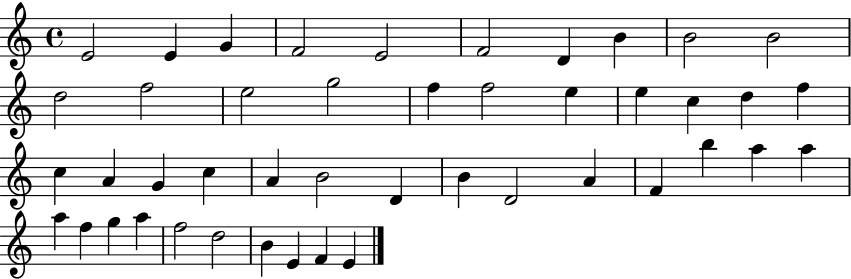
E4/h E4/q G4/q F4/h E4/h F4/h D4/q B4/q B4/h B4/h D5/h F5/h E5/h G5/h F5/q F5/h E5/q E5/q C5/q D5/q F5/q C5/q A4/q G4/q C5/q A4/q B4/h D4/q B4/q D4/h A4/q F4/q B5/q A5/q A5/q A5/q F5/q G5/q A5/q F5/h D5/h B4/q E4/q F4/q E4/q